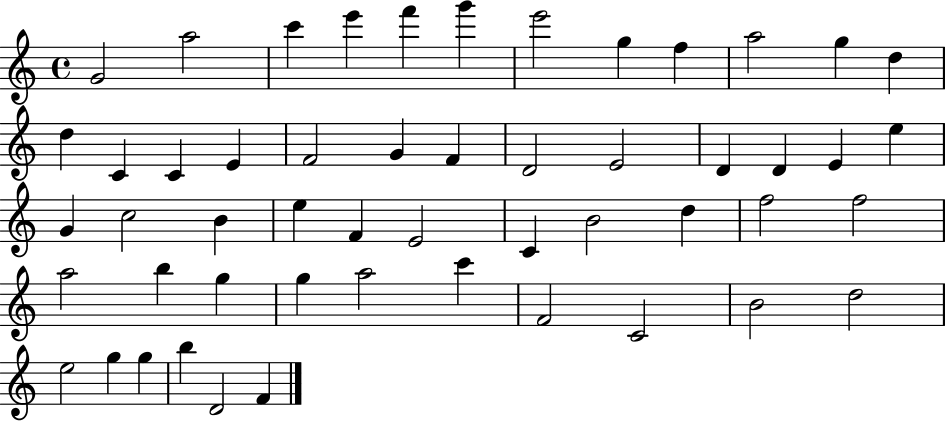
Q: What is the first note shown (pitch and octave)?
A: G4